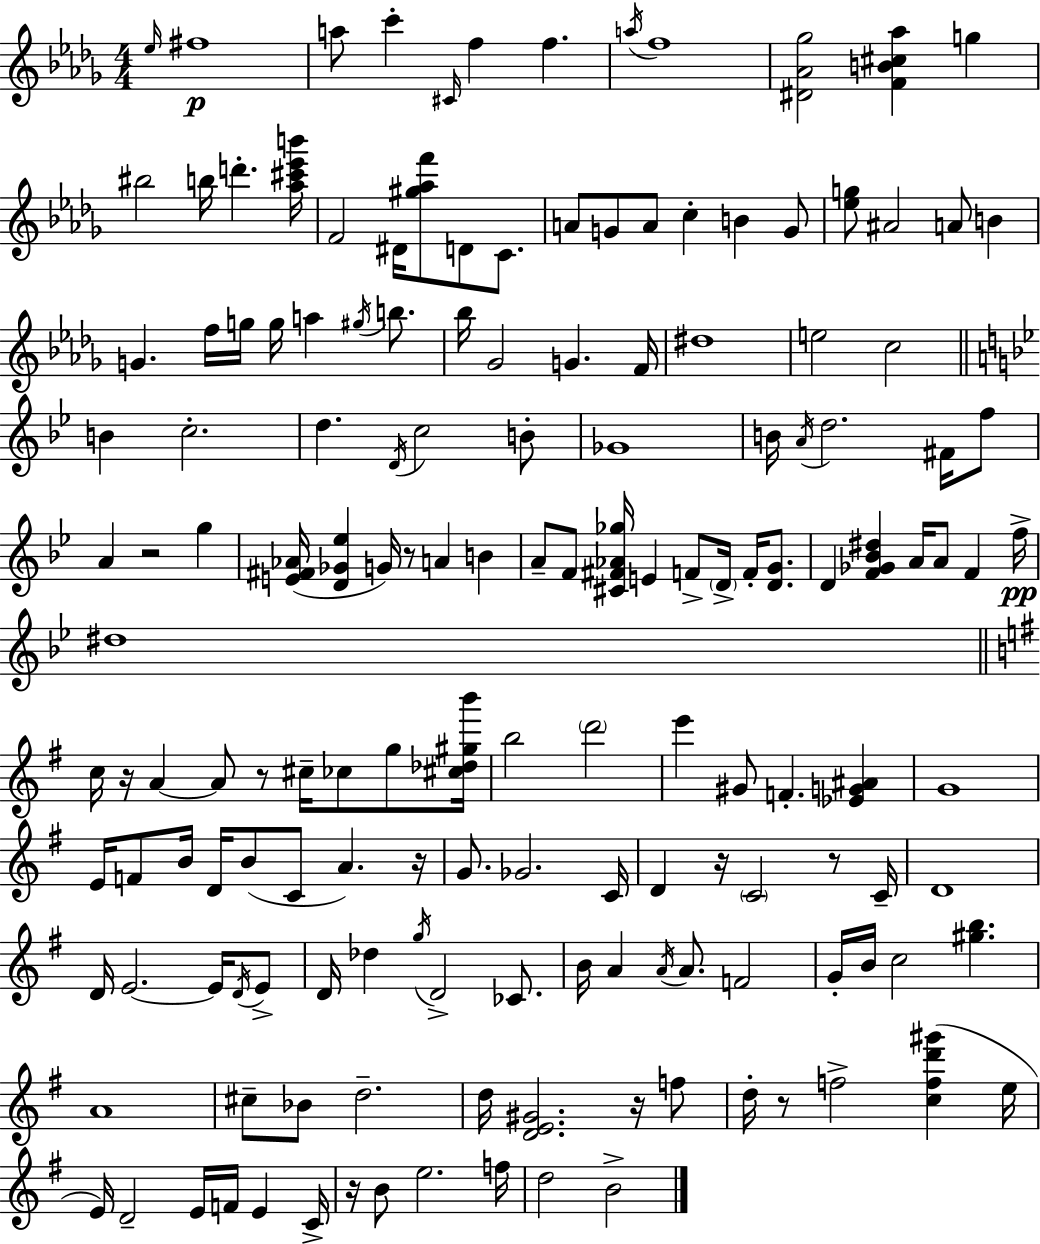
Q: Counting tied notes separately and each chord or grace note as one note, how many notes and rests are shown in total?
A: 158